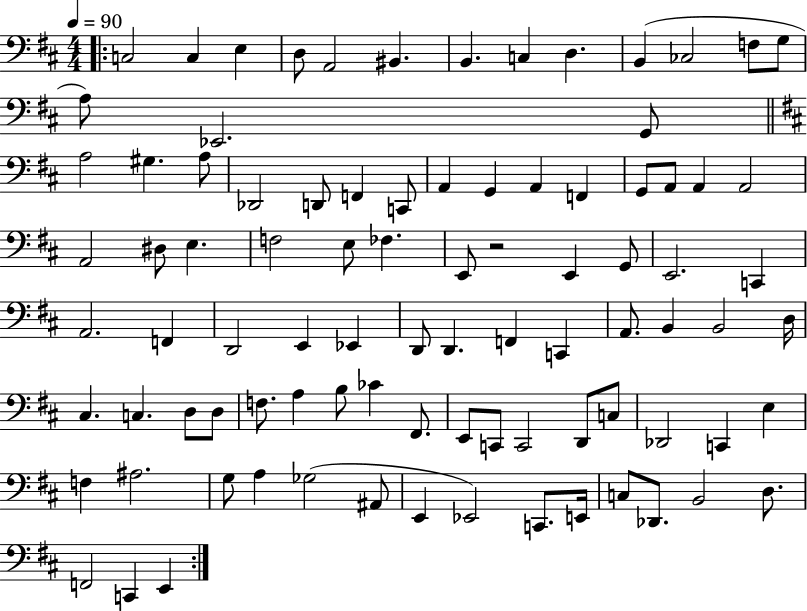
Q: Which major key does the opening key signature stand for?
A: D major